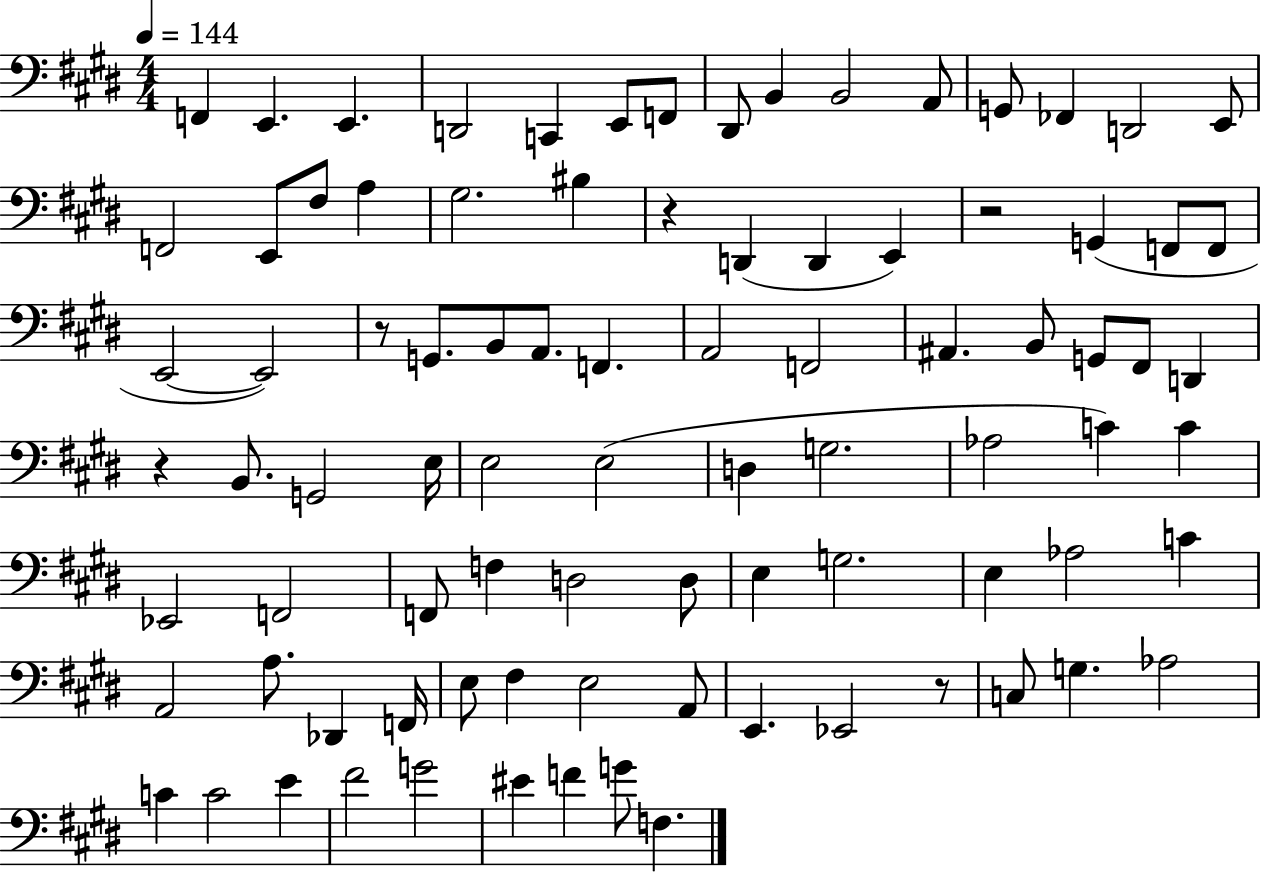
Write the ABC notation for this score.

X:1
T:
M:4/4
L:1/8
Q:1/4=144
K:E clef=bass
=F,,2 E,,3 E,,3 | =D,,4 =C,,2 E,, =F,, | D,, B,,2 B,,4 A,, | =G,, _F,,2 =D,,4 E,, |
=F,,4 E,, ^F, A,2 | G,6 ^B,2 | z2 (=D,,2 =D,,2 E,,2) | z4 (=G,,2 =F,, =F,, |
E,,4- E,,4) | z =G,,3/2 B,, A,,3/2 =F,,3 | A,,4 =F,,4 | ^A,,3 B,, =G,, F,, =D,,2 |
z2 B,,3/2 =G,,4 E,/2 | E,4 (E,4 | =D,2 =G,6 | _A,4 =C2) =C2 |
_E,,4 =F,,4 | =F,, =F,2 =D,4 =D, | E,2 =G,6 | E,2 _A,4 =C2 |
A,,4 A,3/2 _D,,2 =F,,/2 | E, F,2 E,4 A,, | E,,3 _E,,4 z | =C, =G,3 _A,4 |
=C2 =C4 E2 | F4 =G4 | ^E2 =F2 =G =F,3 |]